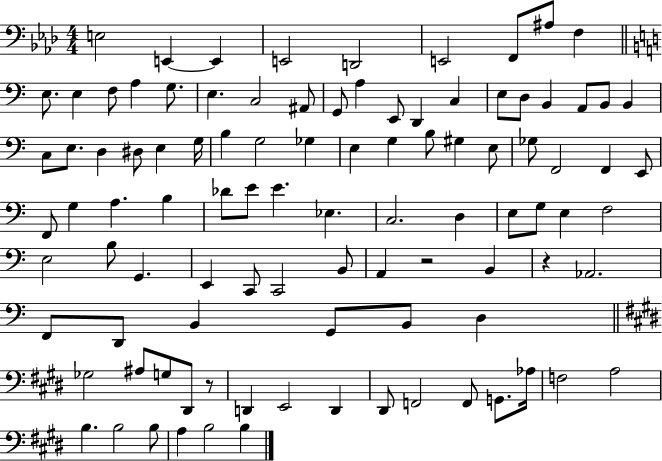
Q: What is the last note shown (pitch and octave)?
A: B3